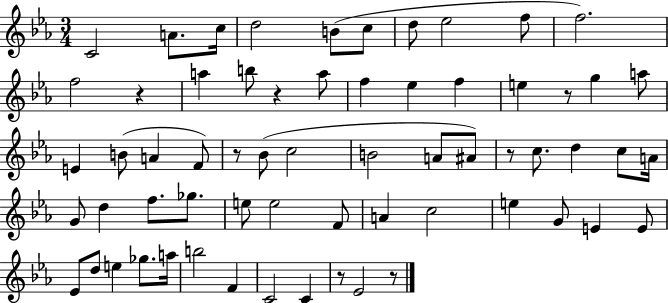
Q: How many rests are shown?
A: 7